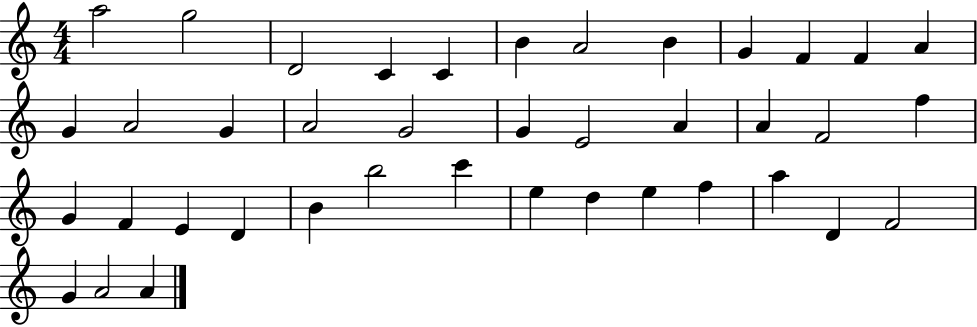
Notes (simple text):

A5/h G5/h D4/h C4/q C4/q B4/q A4/h B4/q G4/q F4/q F4/q A4/q G4/q A4/h G4/q A4/h G4/h G4/q E4/h A4/q A4/q F4/h F5/q G4/q F4/q E4/q D4/q B4/q B5/h C6/q E5/q D5/q E5/q F5/q A5/q D4/q F4/h G4/q A4/h A4/q